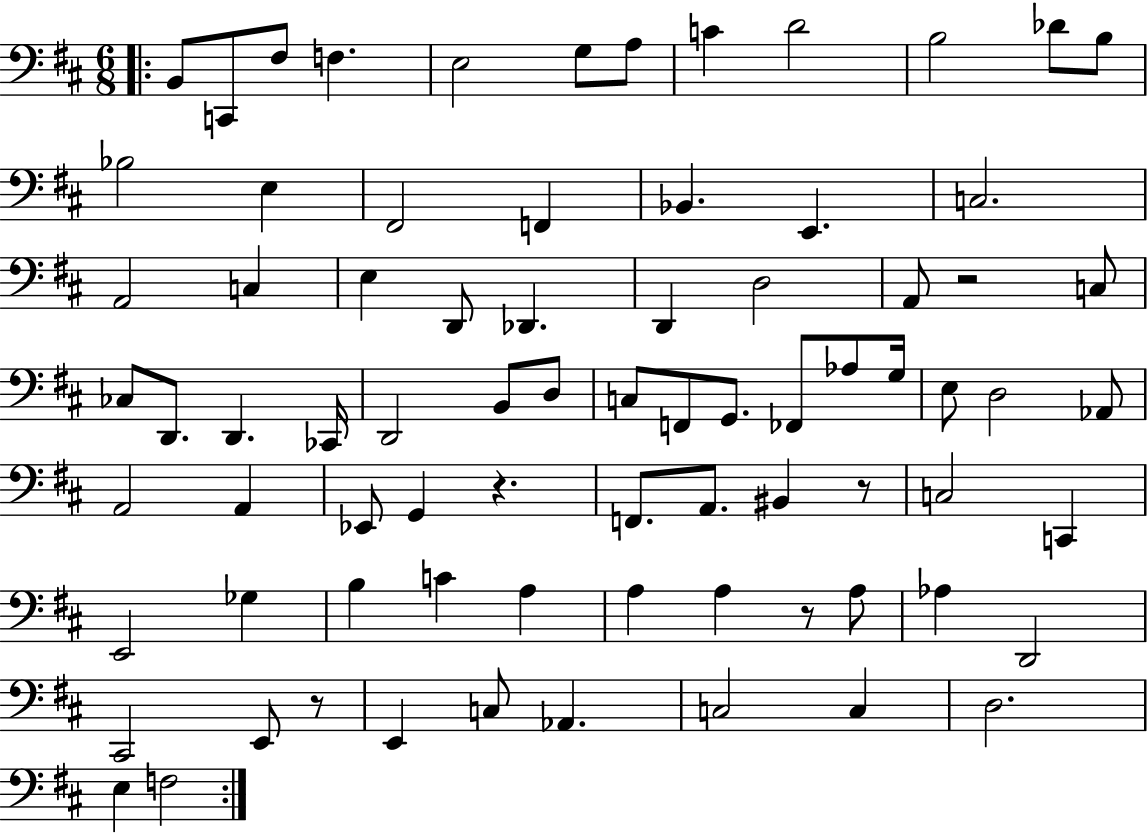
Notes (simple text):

B2/e C2/e F#3/e F3/q. E3/h G3/e A3/e C4/q D4/h B3/h Db4/e B3/e Bb3/h E3/q F#2/h F2/q Bb2/q. E2/q. C3/h. A2/h C3/q E3/q D2/e Db2/q. D2/q D3/h A2/e R/h C3/e Cb3/e D2/e. D2/q. Cb2/s D2/h B2/e D3/e C3/e F2/e G2/e. Fb2/e Ab3/e G3/s E3/e D3/h Ab2/e A2/h A2/q Eb2/e G2/q R/q. F2/e. A2/e. B#2/q R/e C3/h C2/q E2/h Gb3/q B3/q C4/q A3/q A3/q A3/q R/e A3/e Ab3/q D2/h C#2/h E2/e R/e E2/q C3/e Ab2/q. C3/h C3/q D3/h. E3/q F3/h